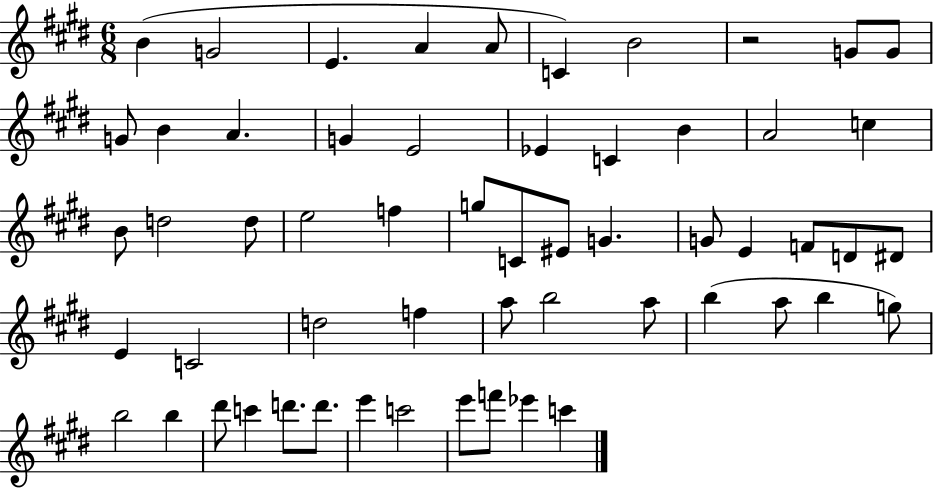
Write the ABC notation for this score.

X:1
T:
M:6/8
L:1/8
K:E
(B2 =G4 | E3 A2 A | =C2) B4 | z4 =G =G |
=G B2 A3 | =G2 E4 | _E2 =C2 B2 | A4 =c2 |
B =d4 =d | e4 =f2 | =g =C ^E =G3 | =G E2 =F =D ^D |
E2 =C4 | =d4 =f2 | a b4 a | (b2 a b2 =g) |
b4 b2 | d' =c'2 =d'3/2 =d'3/2 | e'2 =c'4 | e' =f' _e'2 =c'2 |]